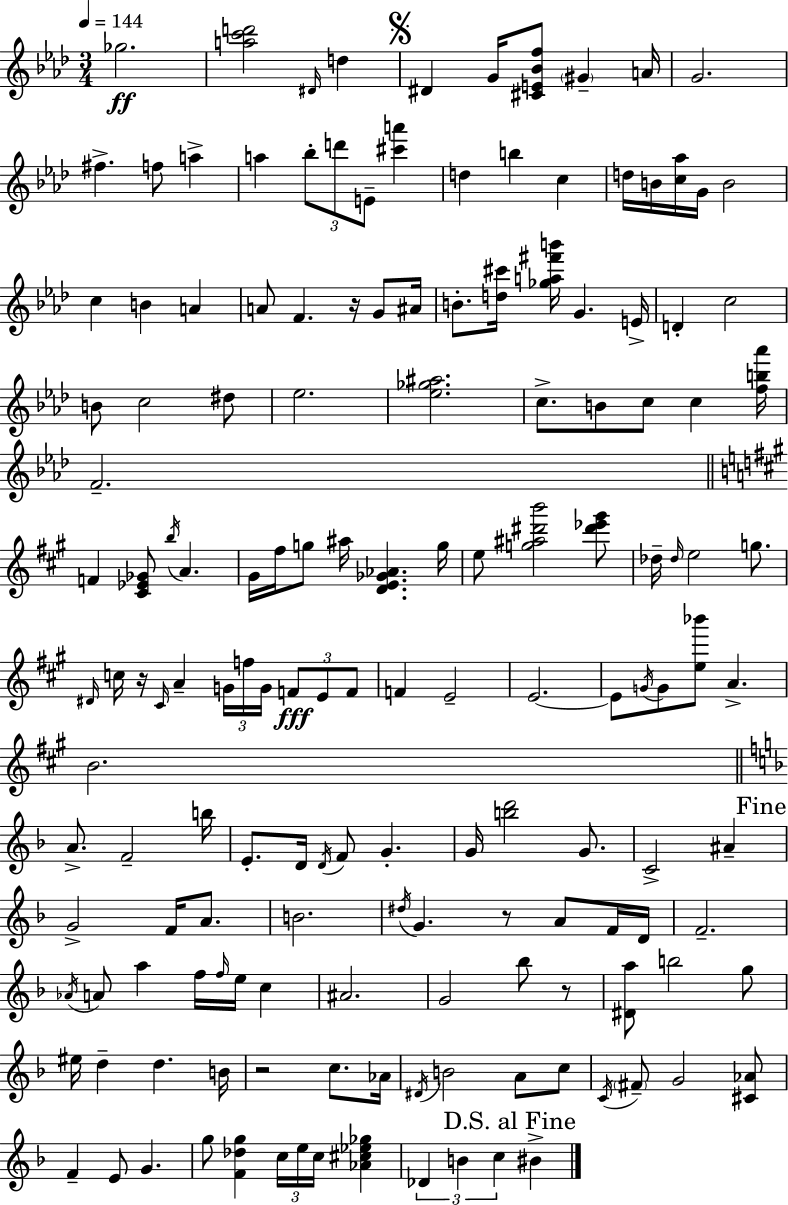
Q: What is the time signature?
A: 3/4